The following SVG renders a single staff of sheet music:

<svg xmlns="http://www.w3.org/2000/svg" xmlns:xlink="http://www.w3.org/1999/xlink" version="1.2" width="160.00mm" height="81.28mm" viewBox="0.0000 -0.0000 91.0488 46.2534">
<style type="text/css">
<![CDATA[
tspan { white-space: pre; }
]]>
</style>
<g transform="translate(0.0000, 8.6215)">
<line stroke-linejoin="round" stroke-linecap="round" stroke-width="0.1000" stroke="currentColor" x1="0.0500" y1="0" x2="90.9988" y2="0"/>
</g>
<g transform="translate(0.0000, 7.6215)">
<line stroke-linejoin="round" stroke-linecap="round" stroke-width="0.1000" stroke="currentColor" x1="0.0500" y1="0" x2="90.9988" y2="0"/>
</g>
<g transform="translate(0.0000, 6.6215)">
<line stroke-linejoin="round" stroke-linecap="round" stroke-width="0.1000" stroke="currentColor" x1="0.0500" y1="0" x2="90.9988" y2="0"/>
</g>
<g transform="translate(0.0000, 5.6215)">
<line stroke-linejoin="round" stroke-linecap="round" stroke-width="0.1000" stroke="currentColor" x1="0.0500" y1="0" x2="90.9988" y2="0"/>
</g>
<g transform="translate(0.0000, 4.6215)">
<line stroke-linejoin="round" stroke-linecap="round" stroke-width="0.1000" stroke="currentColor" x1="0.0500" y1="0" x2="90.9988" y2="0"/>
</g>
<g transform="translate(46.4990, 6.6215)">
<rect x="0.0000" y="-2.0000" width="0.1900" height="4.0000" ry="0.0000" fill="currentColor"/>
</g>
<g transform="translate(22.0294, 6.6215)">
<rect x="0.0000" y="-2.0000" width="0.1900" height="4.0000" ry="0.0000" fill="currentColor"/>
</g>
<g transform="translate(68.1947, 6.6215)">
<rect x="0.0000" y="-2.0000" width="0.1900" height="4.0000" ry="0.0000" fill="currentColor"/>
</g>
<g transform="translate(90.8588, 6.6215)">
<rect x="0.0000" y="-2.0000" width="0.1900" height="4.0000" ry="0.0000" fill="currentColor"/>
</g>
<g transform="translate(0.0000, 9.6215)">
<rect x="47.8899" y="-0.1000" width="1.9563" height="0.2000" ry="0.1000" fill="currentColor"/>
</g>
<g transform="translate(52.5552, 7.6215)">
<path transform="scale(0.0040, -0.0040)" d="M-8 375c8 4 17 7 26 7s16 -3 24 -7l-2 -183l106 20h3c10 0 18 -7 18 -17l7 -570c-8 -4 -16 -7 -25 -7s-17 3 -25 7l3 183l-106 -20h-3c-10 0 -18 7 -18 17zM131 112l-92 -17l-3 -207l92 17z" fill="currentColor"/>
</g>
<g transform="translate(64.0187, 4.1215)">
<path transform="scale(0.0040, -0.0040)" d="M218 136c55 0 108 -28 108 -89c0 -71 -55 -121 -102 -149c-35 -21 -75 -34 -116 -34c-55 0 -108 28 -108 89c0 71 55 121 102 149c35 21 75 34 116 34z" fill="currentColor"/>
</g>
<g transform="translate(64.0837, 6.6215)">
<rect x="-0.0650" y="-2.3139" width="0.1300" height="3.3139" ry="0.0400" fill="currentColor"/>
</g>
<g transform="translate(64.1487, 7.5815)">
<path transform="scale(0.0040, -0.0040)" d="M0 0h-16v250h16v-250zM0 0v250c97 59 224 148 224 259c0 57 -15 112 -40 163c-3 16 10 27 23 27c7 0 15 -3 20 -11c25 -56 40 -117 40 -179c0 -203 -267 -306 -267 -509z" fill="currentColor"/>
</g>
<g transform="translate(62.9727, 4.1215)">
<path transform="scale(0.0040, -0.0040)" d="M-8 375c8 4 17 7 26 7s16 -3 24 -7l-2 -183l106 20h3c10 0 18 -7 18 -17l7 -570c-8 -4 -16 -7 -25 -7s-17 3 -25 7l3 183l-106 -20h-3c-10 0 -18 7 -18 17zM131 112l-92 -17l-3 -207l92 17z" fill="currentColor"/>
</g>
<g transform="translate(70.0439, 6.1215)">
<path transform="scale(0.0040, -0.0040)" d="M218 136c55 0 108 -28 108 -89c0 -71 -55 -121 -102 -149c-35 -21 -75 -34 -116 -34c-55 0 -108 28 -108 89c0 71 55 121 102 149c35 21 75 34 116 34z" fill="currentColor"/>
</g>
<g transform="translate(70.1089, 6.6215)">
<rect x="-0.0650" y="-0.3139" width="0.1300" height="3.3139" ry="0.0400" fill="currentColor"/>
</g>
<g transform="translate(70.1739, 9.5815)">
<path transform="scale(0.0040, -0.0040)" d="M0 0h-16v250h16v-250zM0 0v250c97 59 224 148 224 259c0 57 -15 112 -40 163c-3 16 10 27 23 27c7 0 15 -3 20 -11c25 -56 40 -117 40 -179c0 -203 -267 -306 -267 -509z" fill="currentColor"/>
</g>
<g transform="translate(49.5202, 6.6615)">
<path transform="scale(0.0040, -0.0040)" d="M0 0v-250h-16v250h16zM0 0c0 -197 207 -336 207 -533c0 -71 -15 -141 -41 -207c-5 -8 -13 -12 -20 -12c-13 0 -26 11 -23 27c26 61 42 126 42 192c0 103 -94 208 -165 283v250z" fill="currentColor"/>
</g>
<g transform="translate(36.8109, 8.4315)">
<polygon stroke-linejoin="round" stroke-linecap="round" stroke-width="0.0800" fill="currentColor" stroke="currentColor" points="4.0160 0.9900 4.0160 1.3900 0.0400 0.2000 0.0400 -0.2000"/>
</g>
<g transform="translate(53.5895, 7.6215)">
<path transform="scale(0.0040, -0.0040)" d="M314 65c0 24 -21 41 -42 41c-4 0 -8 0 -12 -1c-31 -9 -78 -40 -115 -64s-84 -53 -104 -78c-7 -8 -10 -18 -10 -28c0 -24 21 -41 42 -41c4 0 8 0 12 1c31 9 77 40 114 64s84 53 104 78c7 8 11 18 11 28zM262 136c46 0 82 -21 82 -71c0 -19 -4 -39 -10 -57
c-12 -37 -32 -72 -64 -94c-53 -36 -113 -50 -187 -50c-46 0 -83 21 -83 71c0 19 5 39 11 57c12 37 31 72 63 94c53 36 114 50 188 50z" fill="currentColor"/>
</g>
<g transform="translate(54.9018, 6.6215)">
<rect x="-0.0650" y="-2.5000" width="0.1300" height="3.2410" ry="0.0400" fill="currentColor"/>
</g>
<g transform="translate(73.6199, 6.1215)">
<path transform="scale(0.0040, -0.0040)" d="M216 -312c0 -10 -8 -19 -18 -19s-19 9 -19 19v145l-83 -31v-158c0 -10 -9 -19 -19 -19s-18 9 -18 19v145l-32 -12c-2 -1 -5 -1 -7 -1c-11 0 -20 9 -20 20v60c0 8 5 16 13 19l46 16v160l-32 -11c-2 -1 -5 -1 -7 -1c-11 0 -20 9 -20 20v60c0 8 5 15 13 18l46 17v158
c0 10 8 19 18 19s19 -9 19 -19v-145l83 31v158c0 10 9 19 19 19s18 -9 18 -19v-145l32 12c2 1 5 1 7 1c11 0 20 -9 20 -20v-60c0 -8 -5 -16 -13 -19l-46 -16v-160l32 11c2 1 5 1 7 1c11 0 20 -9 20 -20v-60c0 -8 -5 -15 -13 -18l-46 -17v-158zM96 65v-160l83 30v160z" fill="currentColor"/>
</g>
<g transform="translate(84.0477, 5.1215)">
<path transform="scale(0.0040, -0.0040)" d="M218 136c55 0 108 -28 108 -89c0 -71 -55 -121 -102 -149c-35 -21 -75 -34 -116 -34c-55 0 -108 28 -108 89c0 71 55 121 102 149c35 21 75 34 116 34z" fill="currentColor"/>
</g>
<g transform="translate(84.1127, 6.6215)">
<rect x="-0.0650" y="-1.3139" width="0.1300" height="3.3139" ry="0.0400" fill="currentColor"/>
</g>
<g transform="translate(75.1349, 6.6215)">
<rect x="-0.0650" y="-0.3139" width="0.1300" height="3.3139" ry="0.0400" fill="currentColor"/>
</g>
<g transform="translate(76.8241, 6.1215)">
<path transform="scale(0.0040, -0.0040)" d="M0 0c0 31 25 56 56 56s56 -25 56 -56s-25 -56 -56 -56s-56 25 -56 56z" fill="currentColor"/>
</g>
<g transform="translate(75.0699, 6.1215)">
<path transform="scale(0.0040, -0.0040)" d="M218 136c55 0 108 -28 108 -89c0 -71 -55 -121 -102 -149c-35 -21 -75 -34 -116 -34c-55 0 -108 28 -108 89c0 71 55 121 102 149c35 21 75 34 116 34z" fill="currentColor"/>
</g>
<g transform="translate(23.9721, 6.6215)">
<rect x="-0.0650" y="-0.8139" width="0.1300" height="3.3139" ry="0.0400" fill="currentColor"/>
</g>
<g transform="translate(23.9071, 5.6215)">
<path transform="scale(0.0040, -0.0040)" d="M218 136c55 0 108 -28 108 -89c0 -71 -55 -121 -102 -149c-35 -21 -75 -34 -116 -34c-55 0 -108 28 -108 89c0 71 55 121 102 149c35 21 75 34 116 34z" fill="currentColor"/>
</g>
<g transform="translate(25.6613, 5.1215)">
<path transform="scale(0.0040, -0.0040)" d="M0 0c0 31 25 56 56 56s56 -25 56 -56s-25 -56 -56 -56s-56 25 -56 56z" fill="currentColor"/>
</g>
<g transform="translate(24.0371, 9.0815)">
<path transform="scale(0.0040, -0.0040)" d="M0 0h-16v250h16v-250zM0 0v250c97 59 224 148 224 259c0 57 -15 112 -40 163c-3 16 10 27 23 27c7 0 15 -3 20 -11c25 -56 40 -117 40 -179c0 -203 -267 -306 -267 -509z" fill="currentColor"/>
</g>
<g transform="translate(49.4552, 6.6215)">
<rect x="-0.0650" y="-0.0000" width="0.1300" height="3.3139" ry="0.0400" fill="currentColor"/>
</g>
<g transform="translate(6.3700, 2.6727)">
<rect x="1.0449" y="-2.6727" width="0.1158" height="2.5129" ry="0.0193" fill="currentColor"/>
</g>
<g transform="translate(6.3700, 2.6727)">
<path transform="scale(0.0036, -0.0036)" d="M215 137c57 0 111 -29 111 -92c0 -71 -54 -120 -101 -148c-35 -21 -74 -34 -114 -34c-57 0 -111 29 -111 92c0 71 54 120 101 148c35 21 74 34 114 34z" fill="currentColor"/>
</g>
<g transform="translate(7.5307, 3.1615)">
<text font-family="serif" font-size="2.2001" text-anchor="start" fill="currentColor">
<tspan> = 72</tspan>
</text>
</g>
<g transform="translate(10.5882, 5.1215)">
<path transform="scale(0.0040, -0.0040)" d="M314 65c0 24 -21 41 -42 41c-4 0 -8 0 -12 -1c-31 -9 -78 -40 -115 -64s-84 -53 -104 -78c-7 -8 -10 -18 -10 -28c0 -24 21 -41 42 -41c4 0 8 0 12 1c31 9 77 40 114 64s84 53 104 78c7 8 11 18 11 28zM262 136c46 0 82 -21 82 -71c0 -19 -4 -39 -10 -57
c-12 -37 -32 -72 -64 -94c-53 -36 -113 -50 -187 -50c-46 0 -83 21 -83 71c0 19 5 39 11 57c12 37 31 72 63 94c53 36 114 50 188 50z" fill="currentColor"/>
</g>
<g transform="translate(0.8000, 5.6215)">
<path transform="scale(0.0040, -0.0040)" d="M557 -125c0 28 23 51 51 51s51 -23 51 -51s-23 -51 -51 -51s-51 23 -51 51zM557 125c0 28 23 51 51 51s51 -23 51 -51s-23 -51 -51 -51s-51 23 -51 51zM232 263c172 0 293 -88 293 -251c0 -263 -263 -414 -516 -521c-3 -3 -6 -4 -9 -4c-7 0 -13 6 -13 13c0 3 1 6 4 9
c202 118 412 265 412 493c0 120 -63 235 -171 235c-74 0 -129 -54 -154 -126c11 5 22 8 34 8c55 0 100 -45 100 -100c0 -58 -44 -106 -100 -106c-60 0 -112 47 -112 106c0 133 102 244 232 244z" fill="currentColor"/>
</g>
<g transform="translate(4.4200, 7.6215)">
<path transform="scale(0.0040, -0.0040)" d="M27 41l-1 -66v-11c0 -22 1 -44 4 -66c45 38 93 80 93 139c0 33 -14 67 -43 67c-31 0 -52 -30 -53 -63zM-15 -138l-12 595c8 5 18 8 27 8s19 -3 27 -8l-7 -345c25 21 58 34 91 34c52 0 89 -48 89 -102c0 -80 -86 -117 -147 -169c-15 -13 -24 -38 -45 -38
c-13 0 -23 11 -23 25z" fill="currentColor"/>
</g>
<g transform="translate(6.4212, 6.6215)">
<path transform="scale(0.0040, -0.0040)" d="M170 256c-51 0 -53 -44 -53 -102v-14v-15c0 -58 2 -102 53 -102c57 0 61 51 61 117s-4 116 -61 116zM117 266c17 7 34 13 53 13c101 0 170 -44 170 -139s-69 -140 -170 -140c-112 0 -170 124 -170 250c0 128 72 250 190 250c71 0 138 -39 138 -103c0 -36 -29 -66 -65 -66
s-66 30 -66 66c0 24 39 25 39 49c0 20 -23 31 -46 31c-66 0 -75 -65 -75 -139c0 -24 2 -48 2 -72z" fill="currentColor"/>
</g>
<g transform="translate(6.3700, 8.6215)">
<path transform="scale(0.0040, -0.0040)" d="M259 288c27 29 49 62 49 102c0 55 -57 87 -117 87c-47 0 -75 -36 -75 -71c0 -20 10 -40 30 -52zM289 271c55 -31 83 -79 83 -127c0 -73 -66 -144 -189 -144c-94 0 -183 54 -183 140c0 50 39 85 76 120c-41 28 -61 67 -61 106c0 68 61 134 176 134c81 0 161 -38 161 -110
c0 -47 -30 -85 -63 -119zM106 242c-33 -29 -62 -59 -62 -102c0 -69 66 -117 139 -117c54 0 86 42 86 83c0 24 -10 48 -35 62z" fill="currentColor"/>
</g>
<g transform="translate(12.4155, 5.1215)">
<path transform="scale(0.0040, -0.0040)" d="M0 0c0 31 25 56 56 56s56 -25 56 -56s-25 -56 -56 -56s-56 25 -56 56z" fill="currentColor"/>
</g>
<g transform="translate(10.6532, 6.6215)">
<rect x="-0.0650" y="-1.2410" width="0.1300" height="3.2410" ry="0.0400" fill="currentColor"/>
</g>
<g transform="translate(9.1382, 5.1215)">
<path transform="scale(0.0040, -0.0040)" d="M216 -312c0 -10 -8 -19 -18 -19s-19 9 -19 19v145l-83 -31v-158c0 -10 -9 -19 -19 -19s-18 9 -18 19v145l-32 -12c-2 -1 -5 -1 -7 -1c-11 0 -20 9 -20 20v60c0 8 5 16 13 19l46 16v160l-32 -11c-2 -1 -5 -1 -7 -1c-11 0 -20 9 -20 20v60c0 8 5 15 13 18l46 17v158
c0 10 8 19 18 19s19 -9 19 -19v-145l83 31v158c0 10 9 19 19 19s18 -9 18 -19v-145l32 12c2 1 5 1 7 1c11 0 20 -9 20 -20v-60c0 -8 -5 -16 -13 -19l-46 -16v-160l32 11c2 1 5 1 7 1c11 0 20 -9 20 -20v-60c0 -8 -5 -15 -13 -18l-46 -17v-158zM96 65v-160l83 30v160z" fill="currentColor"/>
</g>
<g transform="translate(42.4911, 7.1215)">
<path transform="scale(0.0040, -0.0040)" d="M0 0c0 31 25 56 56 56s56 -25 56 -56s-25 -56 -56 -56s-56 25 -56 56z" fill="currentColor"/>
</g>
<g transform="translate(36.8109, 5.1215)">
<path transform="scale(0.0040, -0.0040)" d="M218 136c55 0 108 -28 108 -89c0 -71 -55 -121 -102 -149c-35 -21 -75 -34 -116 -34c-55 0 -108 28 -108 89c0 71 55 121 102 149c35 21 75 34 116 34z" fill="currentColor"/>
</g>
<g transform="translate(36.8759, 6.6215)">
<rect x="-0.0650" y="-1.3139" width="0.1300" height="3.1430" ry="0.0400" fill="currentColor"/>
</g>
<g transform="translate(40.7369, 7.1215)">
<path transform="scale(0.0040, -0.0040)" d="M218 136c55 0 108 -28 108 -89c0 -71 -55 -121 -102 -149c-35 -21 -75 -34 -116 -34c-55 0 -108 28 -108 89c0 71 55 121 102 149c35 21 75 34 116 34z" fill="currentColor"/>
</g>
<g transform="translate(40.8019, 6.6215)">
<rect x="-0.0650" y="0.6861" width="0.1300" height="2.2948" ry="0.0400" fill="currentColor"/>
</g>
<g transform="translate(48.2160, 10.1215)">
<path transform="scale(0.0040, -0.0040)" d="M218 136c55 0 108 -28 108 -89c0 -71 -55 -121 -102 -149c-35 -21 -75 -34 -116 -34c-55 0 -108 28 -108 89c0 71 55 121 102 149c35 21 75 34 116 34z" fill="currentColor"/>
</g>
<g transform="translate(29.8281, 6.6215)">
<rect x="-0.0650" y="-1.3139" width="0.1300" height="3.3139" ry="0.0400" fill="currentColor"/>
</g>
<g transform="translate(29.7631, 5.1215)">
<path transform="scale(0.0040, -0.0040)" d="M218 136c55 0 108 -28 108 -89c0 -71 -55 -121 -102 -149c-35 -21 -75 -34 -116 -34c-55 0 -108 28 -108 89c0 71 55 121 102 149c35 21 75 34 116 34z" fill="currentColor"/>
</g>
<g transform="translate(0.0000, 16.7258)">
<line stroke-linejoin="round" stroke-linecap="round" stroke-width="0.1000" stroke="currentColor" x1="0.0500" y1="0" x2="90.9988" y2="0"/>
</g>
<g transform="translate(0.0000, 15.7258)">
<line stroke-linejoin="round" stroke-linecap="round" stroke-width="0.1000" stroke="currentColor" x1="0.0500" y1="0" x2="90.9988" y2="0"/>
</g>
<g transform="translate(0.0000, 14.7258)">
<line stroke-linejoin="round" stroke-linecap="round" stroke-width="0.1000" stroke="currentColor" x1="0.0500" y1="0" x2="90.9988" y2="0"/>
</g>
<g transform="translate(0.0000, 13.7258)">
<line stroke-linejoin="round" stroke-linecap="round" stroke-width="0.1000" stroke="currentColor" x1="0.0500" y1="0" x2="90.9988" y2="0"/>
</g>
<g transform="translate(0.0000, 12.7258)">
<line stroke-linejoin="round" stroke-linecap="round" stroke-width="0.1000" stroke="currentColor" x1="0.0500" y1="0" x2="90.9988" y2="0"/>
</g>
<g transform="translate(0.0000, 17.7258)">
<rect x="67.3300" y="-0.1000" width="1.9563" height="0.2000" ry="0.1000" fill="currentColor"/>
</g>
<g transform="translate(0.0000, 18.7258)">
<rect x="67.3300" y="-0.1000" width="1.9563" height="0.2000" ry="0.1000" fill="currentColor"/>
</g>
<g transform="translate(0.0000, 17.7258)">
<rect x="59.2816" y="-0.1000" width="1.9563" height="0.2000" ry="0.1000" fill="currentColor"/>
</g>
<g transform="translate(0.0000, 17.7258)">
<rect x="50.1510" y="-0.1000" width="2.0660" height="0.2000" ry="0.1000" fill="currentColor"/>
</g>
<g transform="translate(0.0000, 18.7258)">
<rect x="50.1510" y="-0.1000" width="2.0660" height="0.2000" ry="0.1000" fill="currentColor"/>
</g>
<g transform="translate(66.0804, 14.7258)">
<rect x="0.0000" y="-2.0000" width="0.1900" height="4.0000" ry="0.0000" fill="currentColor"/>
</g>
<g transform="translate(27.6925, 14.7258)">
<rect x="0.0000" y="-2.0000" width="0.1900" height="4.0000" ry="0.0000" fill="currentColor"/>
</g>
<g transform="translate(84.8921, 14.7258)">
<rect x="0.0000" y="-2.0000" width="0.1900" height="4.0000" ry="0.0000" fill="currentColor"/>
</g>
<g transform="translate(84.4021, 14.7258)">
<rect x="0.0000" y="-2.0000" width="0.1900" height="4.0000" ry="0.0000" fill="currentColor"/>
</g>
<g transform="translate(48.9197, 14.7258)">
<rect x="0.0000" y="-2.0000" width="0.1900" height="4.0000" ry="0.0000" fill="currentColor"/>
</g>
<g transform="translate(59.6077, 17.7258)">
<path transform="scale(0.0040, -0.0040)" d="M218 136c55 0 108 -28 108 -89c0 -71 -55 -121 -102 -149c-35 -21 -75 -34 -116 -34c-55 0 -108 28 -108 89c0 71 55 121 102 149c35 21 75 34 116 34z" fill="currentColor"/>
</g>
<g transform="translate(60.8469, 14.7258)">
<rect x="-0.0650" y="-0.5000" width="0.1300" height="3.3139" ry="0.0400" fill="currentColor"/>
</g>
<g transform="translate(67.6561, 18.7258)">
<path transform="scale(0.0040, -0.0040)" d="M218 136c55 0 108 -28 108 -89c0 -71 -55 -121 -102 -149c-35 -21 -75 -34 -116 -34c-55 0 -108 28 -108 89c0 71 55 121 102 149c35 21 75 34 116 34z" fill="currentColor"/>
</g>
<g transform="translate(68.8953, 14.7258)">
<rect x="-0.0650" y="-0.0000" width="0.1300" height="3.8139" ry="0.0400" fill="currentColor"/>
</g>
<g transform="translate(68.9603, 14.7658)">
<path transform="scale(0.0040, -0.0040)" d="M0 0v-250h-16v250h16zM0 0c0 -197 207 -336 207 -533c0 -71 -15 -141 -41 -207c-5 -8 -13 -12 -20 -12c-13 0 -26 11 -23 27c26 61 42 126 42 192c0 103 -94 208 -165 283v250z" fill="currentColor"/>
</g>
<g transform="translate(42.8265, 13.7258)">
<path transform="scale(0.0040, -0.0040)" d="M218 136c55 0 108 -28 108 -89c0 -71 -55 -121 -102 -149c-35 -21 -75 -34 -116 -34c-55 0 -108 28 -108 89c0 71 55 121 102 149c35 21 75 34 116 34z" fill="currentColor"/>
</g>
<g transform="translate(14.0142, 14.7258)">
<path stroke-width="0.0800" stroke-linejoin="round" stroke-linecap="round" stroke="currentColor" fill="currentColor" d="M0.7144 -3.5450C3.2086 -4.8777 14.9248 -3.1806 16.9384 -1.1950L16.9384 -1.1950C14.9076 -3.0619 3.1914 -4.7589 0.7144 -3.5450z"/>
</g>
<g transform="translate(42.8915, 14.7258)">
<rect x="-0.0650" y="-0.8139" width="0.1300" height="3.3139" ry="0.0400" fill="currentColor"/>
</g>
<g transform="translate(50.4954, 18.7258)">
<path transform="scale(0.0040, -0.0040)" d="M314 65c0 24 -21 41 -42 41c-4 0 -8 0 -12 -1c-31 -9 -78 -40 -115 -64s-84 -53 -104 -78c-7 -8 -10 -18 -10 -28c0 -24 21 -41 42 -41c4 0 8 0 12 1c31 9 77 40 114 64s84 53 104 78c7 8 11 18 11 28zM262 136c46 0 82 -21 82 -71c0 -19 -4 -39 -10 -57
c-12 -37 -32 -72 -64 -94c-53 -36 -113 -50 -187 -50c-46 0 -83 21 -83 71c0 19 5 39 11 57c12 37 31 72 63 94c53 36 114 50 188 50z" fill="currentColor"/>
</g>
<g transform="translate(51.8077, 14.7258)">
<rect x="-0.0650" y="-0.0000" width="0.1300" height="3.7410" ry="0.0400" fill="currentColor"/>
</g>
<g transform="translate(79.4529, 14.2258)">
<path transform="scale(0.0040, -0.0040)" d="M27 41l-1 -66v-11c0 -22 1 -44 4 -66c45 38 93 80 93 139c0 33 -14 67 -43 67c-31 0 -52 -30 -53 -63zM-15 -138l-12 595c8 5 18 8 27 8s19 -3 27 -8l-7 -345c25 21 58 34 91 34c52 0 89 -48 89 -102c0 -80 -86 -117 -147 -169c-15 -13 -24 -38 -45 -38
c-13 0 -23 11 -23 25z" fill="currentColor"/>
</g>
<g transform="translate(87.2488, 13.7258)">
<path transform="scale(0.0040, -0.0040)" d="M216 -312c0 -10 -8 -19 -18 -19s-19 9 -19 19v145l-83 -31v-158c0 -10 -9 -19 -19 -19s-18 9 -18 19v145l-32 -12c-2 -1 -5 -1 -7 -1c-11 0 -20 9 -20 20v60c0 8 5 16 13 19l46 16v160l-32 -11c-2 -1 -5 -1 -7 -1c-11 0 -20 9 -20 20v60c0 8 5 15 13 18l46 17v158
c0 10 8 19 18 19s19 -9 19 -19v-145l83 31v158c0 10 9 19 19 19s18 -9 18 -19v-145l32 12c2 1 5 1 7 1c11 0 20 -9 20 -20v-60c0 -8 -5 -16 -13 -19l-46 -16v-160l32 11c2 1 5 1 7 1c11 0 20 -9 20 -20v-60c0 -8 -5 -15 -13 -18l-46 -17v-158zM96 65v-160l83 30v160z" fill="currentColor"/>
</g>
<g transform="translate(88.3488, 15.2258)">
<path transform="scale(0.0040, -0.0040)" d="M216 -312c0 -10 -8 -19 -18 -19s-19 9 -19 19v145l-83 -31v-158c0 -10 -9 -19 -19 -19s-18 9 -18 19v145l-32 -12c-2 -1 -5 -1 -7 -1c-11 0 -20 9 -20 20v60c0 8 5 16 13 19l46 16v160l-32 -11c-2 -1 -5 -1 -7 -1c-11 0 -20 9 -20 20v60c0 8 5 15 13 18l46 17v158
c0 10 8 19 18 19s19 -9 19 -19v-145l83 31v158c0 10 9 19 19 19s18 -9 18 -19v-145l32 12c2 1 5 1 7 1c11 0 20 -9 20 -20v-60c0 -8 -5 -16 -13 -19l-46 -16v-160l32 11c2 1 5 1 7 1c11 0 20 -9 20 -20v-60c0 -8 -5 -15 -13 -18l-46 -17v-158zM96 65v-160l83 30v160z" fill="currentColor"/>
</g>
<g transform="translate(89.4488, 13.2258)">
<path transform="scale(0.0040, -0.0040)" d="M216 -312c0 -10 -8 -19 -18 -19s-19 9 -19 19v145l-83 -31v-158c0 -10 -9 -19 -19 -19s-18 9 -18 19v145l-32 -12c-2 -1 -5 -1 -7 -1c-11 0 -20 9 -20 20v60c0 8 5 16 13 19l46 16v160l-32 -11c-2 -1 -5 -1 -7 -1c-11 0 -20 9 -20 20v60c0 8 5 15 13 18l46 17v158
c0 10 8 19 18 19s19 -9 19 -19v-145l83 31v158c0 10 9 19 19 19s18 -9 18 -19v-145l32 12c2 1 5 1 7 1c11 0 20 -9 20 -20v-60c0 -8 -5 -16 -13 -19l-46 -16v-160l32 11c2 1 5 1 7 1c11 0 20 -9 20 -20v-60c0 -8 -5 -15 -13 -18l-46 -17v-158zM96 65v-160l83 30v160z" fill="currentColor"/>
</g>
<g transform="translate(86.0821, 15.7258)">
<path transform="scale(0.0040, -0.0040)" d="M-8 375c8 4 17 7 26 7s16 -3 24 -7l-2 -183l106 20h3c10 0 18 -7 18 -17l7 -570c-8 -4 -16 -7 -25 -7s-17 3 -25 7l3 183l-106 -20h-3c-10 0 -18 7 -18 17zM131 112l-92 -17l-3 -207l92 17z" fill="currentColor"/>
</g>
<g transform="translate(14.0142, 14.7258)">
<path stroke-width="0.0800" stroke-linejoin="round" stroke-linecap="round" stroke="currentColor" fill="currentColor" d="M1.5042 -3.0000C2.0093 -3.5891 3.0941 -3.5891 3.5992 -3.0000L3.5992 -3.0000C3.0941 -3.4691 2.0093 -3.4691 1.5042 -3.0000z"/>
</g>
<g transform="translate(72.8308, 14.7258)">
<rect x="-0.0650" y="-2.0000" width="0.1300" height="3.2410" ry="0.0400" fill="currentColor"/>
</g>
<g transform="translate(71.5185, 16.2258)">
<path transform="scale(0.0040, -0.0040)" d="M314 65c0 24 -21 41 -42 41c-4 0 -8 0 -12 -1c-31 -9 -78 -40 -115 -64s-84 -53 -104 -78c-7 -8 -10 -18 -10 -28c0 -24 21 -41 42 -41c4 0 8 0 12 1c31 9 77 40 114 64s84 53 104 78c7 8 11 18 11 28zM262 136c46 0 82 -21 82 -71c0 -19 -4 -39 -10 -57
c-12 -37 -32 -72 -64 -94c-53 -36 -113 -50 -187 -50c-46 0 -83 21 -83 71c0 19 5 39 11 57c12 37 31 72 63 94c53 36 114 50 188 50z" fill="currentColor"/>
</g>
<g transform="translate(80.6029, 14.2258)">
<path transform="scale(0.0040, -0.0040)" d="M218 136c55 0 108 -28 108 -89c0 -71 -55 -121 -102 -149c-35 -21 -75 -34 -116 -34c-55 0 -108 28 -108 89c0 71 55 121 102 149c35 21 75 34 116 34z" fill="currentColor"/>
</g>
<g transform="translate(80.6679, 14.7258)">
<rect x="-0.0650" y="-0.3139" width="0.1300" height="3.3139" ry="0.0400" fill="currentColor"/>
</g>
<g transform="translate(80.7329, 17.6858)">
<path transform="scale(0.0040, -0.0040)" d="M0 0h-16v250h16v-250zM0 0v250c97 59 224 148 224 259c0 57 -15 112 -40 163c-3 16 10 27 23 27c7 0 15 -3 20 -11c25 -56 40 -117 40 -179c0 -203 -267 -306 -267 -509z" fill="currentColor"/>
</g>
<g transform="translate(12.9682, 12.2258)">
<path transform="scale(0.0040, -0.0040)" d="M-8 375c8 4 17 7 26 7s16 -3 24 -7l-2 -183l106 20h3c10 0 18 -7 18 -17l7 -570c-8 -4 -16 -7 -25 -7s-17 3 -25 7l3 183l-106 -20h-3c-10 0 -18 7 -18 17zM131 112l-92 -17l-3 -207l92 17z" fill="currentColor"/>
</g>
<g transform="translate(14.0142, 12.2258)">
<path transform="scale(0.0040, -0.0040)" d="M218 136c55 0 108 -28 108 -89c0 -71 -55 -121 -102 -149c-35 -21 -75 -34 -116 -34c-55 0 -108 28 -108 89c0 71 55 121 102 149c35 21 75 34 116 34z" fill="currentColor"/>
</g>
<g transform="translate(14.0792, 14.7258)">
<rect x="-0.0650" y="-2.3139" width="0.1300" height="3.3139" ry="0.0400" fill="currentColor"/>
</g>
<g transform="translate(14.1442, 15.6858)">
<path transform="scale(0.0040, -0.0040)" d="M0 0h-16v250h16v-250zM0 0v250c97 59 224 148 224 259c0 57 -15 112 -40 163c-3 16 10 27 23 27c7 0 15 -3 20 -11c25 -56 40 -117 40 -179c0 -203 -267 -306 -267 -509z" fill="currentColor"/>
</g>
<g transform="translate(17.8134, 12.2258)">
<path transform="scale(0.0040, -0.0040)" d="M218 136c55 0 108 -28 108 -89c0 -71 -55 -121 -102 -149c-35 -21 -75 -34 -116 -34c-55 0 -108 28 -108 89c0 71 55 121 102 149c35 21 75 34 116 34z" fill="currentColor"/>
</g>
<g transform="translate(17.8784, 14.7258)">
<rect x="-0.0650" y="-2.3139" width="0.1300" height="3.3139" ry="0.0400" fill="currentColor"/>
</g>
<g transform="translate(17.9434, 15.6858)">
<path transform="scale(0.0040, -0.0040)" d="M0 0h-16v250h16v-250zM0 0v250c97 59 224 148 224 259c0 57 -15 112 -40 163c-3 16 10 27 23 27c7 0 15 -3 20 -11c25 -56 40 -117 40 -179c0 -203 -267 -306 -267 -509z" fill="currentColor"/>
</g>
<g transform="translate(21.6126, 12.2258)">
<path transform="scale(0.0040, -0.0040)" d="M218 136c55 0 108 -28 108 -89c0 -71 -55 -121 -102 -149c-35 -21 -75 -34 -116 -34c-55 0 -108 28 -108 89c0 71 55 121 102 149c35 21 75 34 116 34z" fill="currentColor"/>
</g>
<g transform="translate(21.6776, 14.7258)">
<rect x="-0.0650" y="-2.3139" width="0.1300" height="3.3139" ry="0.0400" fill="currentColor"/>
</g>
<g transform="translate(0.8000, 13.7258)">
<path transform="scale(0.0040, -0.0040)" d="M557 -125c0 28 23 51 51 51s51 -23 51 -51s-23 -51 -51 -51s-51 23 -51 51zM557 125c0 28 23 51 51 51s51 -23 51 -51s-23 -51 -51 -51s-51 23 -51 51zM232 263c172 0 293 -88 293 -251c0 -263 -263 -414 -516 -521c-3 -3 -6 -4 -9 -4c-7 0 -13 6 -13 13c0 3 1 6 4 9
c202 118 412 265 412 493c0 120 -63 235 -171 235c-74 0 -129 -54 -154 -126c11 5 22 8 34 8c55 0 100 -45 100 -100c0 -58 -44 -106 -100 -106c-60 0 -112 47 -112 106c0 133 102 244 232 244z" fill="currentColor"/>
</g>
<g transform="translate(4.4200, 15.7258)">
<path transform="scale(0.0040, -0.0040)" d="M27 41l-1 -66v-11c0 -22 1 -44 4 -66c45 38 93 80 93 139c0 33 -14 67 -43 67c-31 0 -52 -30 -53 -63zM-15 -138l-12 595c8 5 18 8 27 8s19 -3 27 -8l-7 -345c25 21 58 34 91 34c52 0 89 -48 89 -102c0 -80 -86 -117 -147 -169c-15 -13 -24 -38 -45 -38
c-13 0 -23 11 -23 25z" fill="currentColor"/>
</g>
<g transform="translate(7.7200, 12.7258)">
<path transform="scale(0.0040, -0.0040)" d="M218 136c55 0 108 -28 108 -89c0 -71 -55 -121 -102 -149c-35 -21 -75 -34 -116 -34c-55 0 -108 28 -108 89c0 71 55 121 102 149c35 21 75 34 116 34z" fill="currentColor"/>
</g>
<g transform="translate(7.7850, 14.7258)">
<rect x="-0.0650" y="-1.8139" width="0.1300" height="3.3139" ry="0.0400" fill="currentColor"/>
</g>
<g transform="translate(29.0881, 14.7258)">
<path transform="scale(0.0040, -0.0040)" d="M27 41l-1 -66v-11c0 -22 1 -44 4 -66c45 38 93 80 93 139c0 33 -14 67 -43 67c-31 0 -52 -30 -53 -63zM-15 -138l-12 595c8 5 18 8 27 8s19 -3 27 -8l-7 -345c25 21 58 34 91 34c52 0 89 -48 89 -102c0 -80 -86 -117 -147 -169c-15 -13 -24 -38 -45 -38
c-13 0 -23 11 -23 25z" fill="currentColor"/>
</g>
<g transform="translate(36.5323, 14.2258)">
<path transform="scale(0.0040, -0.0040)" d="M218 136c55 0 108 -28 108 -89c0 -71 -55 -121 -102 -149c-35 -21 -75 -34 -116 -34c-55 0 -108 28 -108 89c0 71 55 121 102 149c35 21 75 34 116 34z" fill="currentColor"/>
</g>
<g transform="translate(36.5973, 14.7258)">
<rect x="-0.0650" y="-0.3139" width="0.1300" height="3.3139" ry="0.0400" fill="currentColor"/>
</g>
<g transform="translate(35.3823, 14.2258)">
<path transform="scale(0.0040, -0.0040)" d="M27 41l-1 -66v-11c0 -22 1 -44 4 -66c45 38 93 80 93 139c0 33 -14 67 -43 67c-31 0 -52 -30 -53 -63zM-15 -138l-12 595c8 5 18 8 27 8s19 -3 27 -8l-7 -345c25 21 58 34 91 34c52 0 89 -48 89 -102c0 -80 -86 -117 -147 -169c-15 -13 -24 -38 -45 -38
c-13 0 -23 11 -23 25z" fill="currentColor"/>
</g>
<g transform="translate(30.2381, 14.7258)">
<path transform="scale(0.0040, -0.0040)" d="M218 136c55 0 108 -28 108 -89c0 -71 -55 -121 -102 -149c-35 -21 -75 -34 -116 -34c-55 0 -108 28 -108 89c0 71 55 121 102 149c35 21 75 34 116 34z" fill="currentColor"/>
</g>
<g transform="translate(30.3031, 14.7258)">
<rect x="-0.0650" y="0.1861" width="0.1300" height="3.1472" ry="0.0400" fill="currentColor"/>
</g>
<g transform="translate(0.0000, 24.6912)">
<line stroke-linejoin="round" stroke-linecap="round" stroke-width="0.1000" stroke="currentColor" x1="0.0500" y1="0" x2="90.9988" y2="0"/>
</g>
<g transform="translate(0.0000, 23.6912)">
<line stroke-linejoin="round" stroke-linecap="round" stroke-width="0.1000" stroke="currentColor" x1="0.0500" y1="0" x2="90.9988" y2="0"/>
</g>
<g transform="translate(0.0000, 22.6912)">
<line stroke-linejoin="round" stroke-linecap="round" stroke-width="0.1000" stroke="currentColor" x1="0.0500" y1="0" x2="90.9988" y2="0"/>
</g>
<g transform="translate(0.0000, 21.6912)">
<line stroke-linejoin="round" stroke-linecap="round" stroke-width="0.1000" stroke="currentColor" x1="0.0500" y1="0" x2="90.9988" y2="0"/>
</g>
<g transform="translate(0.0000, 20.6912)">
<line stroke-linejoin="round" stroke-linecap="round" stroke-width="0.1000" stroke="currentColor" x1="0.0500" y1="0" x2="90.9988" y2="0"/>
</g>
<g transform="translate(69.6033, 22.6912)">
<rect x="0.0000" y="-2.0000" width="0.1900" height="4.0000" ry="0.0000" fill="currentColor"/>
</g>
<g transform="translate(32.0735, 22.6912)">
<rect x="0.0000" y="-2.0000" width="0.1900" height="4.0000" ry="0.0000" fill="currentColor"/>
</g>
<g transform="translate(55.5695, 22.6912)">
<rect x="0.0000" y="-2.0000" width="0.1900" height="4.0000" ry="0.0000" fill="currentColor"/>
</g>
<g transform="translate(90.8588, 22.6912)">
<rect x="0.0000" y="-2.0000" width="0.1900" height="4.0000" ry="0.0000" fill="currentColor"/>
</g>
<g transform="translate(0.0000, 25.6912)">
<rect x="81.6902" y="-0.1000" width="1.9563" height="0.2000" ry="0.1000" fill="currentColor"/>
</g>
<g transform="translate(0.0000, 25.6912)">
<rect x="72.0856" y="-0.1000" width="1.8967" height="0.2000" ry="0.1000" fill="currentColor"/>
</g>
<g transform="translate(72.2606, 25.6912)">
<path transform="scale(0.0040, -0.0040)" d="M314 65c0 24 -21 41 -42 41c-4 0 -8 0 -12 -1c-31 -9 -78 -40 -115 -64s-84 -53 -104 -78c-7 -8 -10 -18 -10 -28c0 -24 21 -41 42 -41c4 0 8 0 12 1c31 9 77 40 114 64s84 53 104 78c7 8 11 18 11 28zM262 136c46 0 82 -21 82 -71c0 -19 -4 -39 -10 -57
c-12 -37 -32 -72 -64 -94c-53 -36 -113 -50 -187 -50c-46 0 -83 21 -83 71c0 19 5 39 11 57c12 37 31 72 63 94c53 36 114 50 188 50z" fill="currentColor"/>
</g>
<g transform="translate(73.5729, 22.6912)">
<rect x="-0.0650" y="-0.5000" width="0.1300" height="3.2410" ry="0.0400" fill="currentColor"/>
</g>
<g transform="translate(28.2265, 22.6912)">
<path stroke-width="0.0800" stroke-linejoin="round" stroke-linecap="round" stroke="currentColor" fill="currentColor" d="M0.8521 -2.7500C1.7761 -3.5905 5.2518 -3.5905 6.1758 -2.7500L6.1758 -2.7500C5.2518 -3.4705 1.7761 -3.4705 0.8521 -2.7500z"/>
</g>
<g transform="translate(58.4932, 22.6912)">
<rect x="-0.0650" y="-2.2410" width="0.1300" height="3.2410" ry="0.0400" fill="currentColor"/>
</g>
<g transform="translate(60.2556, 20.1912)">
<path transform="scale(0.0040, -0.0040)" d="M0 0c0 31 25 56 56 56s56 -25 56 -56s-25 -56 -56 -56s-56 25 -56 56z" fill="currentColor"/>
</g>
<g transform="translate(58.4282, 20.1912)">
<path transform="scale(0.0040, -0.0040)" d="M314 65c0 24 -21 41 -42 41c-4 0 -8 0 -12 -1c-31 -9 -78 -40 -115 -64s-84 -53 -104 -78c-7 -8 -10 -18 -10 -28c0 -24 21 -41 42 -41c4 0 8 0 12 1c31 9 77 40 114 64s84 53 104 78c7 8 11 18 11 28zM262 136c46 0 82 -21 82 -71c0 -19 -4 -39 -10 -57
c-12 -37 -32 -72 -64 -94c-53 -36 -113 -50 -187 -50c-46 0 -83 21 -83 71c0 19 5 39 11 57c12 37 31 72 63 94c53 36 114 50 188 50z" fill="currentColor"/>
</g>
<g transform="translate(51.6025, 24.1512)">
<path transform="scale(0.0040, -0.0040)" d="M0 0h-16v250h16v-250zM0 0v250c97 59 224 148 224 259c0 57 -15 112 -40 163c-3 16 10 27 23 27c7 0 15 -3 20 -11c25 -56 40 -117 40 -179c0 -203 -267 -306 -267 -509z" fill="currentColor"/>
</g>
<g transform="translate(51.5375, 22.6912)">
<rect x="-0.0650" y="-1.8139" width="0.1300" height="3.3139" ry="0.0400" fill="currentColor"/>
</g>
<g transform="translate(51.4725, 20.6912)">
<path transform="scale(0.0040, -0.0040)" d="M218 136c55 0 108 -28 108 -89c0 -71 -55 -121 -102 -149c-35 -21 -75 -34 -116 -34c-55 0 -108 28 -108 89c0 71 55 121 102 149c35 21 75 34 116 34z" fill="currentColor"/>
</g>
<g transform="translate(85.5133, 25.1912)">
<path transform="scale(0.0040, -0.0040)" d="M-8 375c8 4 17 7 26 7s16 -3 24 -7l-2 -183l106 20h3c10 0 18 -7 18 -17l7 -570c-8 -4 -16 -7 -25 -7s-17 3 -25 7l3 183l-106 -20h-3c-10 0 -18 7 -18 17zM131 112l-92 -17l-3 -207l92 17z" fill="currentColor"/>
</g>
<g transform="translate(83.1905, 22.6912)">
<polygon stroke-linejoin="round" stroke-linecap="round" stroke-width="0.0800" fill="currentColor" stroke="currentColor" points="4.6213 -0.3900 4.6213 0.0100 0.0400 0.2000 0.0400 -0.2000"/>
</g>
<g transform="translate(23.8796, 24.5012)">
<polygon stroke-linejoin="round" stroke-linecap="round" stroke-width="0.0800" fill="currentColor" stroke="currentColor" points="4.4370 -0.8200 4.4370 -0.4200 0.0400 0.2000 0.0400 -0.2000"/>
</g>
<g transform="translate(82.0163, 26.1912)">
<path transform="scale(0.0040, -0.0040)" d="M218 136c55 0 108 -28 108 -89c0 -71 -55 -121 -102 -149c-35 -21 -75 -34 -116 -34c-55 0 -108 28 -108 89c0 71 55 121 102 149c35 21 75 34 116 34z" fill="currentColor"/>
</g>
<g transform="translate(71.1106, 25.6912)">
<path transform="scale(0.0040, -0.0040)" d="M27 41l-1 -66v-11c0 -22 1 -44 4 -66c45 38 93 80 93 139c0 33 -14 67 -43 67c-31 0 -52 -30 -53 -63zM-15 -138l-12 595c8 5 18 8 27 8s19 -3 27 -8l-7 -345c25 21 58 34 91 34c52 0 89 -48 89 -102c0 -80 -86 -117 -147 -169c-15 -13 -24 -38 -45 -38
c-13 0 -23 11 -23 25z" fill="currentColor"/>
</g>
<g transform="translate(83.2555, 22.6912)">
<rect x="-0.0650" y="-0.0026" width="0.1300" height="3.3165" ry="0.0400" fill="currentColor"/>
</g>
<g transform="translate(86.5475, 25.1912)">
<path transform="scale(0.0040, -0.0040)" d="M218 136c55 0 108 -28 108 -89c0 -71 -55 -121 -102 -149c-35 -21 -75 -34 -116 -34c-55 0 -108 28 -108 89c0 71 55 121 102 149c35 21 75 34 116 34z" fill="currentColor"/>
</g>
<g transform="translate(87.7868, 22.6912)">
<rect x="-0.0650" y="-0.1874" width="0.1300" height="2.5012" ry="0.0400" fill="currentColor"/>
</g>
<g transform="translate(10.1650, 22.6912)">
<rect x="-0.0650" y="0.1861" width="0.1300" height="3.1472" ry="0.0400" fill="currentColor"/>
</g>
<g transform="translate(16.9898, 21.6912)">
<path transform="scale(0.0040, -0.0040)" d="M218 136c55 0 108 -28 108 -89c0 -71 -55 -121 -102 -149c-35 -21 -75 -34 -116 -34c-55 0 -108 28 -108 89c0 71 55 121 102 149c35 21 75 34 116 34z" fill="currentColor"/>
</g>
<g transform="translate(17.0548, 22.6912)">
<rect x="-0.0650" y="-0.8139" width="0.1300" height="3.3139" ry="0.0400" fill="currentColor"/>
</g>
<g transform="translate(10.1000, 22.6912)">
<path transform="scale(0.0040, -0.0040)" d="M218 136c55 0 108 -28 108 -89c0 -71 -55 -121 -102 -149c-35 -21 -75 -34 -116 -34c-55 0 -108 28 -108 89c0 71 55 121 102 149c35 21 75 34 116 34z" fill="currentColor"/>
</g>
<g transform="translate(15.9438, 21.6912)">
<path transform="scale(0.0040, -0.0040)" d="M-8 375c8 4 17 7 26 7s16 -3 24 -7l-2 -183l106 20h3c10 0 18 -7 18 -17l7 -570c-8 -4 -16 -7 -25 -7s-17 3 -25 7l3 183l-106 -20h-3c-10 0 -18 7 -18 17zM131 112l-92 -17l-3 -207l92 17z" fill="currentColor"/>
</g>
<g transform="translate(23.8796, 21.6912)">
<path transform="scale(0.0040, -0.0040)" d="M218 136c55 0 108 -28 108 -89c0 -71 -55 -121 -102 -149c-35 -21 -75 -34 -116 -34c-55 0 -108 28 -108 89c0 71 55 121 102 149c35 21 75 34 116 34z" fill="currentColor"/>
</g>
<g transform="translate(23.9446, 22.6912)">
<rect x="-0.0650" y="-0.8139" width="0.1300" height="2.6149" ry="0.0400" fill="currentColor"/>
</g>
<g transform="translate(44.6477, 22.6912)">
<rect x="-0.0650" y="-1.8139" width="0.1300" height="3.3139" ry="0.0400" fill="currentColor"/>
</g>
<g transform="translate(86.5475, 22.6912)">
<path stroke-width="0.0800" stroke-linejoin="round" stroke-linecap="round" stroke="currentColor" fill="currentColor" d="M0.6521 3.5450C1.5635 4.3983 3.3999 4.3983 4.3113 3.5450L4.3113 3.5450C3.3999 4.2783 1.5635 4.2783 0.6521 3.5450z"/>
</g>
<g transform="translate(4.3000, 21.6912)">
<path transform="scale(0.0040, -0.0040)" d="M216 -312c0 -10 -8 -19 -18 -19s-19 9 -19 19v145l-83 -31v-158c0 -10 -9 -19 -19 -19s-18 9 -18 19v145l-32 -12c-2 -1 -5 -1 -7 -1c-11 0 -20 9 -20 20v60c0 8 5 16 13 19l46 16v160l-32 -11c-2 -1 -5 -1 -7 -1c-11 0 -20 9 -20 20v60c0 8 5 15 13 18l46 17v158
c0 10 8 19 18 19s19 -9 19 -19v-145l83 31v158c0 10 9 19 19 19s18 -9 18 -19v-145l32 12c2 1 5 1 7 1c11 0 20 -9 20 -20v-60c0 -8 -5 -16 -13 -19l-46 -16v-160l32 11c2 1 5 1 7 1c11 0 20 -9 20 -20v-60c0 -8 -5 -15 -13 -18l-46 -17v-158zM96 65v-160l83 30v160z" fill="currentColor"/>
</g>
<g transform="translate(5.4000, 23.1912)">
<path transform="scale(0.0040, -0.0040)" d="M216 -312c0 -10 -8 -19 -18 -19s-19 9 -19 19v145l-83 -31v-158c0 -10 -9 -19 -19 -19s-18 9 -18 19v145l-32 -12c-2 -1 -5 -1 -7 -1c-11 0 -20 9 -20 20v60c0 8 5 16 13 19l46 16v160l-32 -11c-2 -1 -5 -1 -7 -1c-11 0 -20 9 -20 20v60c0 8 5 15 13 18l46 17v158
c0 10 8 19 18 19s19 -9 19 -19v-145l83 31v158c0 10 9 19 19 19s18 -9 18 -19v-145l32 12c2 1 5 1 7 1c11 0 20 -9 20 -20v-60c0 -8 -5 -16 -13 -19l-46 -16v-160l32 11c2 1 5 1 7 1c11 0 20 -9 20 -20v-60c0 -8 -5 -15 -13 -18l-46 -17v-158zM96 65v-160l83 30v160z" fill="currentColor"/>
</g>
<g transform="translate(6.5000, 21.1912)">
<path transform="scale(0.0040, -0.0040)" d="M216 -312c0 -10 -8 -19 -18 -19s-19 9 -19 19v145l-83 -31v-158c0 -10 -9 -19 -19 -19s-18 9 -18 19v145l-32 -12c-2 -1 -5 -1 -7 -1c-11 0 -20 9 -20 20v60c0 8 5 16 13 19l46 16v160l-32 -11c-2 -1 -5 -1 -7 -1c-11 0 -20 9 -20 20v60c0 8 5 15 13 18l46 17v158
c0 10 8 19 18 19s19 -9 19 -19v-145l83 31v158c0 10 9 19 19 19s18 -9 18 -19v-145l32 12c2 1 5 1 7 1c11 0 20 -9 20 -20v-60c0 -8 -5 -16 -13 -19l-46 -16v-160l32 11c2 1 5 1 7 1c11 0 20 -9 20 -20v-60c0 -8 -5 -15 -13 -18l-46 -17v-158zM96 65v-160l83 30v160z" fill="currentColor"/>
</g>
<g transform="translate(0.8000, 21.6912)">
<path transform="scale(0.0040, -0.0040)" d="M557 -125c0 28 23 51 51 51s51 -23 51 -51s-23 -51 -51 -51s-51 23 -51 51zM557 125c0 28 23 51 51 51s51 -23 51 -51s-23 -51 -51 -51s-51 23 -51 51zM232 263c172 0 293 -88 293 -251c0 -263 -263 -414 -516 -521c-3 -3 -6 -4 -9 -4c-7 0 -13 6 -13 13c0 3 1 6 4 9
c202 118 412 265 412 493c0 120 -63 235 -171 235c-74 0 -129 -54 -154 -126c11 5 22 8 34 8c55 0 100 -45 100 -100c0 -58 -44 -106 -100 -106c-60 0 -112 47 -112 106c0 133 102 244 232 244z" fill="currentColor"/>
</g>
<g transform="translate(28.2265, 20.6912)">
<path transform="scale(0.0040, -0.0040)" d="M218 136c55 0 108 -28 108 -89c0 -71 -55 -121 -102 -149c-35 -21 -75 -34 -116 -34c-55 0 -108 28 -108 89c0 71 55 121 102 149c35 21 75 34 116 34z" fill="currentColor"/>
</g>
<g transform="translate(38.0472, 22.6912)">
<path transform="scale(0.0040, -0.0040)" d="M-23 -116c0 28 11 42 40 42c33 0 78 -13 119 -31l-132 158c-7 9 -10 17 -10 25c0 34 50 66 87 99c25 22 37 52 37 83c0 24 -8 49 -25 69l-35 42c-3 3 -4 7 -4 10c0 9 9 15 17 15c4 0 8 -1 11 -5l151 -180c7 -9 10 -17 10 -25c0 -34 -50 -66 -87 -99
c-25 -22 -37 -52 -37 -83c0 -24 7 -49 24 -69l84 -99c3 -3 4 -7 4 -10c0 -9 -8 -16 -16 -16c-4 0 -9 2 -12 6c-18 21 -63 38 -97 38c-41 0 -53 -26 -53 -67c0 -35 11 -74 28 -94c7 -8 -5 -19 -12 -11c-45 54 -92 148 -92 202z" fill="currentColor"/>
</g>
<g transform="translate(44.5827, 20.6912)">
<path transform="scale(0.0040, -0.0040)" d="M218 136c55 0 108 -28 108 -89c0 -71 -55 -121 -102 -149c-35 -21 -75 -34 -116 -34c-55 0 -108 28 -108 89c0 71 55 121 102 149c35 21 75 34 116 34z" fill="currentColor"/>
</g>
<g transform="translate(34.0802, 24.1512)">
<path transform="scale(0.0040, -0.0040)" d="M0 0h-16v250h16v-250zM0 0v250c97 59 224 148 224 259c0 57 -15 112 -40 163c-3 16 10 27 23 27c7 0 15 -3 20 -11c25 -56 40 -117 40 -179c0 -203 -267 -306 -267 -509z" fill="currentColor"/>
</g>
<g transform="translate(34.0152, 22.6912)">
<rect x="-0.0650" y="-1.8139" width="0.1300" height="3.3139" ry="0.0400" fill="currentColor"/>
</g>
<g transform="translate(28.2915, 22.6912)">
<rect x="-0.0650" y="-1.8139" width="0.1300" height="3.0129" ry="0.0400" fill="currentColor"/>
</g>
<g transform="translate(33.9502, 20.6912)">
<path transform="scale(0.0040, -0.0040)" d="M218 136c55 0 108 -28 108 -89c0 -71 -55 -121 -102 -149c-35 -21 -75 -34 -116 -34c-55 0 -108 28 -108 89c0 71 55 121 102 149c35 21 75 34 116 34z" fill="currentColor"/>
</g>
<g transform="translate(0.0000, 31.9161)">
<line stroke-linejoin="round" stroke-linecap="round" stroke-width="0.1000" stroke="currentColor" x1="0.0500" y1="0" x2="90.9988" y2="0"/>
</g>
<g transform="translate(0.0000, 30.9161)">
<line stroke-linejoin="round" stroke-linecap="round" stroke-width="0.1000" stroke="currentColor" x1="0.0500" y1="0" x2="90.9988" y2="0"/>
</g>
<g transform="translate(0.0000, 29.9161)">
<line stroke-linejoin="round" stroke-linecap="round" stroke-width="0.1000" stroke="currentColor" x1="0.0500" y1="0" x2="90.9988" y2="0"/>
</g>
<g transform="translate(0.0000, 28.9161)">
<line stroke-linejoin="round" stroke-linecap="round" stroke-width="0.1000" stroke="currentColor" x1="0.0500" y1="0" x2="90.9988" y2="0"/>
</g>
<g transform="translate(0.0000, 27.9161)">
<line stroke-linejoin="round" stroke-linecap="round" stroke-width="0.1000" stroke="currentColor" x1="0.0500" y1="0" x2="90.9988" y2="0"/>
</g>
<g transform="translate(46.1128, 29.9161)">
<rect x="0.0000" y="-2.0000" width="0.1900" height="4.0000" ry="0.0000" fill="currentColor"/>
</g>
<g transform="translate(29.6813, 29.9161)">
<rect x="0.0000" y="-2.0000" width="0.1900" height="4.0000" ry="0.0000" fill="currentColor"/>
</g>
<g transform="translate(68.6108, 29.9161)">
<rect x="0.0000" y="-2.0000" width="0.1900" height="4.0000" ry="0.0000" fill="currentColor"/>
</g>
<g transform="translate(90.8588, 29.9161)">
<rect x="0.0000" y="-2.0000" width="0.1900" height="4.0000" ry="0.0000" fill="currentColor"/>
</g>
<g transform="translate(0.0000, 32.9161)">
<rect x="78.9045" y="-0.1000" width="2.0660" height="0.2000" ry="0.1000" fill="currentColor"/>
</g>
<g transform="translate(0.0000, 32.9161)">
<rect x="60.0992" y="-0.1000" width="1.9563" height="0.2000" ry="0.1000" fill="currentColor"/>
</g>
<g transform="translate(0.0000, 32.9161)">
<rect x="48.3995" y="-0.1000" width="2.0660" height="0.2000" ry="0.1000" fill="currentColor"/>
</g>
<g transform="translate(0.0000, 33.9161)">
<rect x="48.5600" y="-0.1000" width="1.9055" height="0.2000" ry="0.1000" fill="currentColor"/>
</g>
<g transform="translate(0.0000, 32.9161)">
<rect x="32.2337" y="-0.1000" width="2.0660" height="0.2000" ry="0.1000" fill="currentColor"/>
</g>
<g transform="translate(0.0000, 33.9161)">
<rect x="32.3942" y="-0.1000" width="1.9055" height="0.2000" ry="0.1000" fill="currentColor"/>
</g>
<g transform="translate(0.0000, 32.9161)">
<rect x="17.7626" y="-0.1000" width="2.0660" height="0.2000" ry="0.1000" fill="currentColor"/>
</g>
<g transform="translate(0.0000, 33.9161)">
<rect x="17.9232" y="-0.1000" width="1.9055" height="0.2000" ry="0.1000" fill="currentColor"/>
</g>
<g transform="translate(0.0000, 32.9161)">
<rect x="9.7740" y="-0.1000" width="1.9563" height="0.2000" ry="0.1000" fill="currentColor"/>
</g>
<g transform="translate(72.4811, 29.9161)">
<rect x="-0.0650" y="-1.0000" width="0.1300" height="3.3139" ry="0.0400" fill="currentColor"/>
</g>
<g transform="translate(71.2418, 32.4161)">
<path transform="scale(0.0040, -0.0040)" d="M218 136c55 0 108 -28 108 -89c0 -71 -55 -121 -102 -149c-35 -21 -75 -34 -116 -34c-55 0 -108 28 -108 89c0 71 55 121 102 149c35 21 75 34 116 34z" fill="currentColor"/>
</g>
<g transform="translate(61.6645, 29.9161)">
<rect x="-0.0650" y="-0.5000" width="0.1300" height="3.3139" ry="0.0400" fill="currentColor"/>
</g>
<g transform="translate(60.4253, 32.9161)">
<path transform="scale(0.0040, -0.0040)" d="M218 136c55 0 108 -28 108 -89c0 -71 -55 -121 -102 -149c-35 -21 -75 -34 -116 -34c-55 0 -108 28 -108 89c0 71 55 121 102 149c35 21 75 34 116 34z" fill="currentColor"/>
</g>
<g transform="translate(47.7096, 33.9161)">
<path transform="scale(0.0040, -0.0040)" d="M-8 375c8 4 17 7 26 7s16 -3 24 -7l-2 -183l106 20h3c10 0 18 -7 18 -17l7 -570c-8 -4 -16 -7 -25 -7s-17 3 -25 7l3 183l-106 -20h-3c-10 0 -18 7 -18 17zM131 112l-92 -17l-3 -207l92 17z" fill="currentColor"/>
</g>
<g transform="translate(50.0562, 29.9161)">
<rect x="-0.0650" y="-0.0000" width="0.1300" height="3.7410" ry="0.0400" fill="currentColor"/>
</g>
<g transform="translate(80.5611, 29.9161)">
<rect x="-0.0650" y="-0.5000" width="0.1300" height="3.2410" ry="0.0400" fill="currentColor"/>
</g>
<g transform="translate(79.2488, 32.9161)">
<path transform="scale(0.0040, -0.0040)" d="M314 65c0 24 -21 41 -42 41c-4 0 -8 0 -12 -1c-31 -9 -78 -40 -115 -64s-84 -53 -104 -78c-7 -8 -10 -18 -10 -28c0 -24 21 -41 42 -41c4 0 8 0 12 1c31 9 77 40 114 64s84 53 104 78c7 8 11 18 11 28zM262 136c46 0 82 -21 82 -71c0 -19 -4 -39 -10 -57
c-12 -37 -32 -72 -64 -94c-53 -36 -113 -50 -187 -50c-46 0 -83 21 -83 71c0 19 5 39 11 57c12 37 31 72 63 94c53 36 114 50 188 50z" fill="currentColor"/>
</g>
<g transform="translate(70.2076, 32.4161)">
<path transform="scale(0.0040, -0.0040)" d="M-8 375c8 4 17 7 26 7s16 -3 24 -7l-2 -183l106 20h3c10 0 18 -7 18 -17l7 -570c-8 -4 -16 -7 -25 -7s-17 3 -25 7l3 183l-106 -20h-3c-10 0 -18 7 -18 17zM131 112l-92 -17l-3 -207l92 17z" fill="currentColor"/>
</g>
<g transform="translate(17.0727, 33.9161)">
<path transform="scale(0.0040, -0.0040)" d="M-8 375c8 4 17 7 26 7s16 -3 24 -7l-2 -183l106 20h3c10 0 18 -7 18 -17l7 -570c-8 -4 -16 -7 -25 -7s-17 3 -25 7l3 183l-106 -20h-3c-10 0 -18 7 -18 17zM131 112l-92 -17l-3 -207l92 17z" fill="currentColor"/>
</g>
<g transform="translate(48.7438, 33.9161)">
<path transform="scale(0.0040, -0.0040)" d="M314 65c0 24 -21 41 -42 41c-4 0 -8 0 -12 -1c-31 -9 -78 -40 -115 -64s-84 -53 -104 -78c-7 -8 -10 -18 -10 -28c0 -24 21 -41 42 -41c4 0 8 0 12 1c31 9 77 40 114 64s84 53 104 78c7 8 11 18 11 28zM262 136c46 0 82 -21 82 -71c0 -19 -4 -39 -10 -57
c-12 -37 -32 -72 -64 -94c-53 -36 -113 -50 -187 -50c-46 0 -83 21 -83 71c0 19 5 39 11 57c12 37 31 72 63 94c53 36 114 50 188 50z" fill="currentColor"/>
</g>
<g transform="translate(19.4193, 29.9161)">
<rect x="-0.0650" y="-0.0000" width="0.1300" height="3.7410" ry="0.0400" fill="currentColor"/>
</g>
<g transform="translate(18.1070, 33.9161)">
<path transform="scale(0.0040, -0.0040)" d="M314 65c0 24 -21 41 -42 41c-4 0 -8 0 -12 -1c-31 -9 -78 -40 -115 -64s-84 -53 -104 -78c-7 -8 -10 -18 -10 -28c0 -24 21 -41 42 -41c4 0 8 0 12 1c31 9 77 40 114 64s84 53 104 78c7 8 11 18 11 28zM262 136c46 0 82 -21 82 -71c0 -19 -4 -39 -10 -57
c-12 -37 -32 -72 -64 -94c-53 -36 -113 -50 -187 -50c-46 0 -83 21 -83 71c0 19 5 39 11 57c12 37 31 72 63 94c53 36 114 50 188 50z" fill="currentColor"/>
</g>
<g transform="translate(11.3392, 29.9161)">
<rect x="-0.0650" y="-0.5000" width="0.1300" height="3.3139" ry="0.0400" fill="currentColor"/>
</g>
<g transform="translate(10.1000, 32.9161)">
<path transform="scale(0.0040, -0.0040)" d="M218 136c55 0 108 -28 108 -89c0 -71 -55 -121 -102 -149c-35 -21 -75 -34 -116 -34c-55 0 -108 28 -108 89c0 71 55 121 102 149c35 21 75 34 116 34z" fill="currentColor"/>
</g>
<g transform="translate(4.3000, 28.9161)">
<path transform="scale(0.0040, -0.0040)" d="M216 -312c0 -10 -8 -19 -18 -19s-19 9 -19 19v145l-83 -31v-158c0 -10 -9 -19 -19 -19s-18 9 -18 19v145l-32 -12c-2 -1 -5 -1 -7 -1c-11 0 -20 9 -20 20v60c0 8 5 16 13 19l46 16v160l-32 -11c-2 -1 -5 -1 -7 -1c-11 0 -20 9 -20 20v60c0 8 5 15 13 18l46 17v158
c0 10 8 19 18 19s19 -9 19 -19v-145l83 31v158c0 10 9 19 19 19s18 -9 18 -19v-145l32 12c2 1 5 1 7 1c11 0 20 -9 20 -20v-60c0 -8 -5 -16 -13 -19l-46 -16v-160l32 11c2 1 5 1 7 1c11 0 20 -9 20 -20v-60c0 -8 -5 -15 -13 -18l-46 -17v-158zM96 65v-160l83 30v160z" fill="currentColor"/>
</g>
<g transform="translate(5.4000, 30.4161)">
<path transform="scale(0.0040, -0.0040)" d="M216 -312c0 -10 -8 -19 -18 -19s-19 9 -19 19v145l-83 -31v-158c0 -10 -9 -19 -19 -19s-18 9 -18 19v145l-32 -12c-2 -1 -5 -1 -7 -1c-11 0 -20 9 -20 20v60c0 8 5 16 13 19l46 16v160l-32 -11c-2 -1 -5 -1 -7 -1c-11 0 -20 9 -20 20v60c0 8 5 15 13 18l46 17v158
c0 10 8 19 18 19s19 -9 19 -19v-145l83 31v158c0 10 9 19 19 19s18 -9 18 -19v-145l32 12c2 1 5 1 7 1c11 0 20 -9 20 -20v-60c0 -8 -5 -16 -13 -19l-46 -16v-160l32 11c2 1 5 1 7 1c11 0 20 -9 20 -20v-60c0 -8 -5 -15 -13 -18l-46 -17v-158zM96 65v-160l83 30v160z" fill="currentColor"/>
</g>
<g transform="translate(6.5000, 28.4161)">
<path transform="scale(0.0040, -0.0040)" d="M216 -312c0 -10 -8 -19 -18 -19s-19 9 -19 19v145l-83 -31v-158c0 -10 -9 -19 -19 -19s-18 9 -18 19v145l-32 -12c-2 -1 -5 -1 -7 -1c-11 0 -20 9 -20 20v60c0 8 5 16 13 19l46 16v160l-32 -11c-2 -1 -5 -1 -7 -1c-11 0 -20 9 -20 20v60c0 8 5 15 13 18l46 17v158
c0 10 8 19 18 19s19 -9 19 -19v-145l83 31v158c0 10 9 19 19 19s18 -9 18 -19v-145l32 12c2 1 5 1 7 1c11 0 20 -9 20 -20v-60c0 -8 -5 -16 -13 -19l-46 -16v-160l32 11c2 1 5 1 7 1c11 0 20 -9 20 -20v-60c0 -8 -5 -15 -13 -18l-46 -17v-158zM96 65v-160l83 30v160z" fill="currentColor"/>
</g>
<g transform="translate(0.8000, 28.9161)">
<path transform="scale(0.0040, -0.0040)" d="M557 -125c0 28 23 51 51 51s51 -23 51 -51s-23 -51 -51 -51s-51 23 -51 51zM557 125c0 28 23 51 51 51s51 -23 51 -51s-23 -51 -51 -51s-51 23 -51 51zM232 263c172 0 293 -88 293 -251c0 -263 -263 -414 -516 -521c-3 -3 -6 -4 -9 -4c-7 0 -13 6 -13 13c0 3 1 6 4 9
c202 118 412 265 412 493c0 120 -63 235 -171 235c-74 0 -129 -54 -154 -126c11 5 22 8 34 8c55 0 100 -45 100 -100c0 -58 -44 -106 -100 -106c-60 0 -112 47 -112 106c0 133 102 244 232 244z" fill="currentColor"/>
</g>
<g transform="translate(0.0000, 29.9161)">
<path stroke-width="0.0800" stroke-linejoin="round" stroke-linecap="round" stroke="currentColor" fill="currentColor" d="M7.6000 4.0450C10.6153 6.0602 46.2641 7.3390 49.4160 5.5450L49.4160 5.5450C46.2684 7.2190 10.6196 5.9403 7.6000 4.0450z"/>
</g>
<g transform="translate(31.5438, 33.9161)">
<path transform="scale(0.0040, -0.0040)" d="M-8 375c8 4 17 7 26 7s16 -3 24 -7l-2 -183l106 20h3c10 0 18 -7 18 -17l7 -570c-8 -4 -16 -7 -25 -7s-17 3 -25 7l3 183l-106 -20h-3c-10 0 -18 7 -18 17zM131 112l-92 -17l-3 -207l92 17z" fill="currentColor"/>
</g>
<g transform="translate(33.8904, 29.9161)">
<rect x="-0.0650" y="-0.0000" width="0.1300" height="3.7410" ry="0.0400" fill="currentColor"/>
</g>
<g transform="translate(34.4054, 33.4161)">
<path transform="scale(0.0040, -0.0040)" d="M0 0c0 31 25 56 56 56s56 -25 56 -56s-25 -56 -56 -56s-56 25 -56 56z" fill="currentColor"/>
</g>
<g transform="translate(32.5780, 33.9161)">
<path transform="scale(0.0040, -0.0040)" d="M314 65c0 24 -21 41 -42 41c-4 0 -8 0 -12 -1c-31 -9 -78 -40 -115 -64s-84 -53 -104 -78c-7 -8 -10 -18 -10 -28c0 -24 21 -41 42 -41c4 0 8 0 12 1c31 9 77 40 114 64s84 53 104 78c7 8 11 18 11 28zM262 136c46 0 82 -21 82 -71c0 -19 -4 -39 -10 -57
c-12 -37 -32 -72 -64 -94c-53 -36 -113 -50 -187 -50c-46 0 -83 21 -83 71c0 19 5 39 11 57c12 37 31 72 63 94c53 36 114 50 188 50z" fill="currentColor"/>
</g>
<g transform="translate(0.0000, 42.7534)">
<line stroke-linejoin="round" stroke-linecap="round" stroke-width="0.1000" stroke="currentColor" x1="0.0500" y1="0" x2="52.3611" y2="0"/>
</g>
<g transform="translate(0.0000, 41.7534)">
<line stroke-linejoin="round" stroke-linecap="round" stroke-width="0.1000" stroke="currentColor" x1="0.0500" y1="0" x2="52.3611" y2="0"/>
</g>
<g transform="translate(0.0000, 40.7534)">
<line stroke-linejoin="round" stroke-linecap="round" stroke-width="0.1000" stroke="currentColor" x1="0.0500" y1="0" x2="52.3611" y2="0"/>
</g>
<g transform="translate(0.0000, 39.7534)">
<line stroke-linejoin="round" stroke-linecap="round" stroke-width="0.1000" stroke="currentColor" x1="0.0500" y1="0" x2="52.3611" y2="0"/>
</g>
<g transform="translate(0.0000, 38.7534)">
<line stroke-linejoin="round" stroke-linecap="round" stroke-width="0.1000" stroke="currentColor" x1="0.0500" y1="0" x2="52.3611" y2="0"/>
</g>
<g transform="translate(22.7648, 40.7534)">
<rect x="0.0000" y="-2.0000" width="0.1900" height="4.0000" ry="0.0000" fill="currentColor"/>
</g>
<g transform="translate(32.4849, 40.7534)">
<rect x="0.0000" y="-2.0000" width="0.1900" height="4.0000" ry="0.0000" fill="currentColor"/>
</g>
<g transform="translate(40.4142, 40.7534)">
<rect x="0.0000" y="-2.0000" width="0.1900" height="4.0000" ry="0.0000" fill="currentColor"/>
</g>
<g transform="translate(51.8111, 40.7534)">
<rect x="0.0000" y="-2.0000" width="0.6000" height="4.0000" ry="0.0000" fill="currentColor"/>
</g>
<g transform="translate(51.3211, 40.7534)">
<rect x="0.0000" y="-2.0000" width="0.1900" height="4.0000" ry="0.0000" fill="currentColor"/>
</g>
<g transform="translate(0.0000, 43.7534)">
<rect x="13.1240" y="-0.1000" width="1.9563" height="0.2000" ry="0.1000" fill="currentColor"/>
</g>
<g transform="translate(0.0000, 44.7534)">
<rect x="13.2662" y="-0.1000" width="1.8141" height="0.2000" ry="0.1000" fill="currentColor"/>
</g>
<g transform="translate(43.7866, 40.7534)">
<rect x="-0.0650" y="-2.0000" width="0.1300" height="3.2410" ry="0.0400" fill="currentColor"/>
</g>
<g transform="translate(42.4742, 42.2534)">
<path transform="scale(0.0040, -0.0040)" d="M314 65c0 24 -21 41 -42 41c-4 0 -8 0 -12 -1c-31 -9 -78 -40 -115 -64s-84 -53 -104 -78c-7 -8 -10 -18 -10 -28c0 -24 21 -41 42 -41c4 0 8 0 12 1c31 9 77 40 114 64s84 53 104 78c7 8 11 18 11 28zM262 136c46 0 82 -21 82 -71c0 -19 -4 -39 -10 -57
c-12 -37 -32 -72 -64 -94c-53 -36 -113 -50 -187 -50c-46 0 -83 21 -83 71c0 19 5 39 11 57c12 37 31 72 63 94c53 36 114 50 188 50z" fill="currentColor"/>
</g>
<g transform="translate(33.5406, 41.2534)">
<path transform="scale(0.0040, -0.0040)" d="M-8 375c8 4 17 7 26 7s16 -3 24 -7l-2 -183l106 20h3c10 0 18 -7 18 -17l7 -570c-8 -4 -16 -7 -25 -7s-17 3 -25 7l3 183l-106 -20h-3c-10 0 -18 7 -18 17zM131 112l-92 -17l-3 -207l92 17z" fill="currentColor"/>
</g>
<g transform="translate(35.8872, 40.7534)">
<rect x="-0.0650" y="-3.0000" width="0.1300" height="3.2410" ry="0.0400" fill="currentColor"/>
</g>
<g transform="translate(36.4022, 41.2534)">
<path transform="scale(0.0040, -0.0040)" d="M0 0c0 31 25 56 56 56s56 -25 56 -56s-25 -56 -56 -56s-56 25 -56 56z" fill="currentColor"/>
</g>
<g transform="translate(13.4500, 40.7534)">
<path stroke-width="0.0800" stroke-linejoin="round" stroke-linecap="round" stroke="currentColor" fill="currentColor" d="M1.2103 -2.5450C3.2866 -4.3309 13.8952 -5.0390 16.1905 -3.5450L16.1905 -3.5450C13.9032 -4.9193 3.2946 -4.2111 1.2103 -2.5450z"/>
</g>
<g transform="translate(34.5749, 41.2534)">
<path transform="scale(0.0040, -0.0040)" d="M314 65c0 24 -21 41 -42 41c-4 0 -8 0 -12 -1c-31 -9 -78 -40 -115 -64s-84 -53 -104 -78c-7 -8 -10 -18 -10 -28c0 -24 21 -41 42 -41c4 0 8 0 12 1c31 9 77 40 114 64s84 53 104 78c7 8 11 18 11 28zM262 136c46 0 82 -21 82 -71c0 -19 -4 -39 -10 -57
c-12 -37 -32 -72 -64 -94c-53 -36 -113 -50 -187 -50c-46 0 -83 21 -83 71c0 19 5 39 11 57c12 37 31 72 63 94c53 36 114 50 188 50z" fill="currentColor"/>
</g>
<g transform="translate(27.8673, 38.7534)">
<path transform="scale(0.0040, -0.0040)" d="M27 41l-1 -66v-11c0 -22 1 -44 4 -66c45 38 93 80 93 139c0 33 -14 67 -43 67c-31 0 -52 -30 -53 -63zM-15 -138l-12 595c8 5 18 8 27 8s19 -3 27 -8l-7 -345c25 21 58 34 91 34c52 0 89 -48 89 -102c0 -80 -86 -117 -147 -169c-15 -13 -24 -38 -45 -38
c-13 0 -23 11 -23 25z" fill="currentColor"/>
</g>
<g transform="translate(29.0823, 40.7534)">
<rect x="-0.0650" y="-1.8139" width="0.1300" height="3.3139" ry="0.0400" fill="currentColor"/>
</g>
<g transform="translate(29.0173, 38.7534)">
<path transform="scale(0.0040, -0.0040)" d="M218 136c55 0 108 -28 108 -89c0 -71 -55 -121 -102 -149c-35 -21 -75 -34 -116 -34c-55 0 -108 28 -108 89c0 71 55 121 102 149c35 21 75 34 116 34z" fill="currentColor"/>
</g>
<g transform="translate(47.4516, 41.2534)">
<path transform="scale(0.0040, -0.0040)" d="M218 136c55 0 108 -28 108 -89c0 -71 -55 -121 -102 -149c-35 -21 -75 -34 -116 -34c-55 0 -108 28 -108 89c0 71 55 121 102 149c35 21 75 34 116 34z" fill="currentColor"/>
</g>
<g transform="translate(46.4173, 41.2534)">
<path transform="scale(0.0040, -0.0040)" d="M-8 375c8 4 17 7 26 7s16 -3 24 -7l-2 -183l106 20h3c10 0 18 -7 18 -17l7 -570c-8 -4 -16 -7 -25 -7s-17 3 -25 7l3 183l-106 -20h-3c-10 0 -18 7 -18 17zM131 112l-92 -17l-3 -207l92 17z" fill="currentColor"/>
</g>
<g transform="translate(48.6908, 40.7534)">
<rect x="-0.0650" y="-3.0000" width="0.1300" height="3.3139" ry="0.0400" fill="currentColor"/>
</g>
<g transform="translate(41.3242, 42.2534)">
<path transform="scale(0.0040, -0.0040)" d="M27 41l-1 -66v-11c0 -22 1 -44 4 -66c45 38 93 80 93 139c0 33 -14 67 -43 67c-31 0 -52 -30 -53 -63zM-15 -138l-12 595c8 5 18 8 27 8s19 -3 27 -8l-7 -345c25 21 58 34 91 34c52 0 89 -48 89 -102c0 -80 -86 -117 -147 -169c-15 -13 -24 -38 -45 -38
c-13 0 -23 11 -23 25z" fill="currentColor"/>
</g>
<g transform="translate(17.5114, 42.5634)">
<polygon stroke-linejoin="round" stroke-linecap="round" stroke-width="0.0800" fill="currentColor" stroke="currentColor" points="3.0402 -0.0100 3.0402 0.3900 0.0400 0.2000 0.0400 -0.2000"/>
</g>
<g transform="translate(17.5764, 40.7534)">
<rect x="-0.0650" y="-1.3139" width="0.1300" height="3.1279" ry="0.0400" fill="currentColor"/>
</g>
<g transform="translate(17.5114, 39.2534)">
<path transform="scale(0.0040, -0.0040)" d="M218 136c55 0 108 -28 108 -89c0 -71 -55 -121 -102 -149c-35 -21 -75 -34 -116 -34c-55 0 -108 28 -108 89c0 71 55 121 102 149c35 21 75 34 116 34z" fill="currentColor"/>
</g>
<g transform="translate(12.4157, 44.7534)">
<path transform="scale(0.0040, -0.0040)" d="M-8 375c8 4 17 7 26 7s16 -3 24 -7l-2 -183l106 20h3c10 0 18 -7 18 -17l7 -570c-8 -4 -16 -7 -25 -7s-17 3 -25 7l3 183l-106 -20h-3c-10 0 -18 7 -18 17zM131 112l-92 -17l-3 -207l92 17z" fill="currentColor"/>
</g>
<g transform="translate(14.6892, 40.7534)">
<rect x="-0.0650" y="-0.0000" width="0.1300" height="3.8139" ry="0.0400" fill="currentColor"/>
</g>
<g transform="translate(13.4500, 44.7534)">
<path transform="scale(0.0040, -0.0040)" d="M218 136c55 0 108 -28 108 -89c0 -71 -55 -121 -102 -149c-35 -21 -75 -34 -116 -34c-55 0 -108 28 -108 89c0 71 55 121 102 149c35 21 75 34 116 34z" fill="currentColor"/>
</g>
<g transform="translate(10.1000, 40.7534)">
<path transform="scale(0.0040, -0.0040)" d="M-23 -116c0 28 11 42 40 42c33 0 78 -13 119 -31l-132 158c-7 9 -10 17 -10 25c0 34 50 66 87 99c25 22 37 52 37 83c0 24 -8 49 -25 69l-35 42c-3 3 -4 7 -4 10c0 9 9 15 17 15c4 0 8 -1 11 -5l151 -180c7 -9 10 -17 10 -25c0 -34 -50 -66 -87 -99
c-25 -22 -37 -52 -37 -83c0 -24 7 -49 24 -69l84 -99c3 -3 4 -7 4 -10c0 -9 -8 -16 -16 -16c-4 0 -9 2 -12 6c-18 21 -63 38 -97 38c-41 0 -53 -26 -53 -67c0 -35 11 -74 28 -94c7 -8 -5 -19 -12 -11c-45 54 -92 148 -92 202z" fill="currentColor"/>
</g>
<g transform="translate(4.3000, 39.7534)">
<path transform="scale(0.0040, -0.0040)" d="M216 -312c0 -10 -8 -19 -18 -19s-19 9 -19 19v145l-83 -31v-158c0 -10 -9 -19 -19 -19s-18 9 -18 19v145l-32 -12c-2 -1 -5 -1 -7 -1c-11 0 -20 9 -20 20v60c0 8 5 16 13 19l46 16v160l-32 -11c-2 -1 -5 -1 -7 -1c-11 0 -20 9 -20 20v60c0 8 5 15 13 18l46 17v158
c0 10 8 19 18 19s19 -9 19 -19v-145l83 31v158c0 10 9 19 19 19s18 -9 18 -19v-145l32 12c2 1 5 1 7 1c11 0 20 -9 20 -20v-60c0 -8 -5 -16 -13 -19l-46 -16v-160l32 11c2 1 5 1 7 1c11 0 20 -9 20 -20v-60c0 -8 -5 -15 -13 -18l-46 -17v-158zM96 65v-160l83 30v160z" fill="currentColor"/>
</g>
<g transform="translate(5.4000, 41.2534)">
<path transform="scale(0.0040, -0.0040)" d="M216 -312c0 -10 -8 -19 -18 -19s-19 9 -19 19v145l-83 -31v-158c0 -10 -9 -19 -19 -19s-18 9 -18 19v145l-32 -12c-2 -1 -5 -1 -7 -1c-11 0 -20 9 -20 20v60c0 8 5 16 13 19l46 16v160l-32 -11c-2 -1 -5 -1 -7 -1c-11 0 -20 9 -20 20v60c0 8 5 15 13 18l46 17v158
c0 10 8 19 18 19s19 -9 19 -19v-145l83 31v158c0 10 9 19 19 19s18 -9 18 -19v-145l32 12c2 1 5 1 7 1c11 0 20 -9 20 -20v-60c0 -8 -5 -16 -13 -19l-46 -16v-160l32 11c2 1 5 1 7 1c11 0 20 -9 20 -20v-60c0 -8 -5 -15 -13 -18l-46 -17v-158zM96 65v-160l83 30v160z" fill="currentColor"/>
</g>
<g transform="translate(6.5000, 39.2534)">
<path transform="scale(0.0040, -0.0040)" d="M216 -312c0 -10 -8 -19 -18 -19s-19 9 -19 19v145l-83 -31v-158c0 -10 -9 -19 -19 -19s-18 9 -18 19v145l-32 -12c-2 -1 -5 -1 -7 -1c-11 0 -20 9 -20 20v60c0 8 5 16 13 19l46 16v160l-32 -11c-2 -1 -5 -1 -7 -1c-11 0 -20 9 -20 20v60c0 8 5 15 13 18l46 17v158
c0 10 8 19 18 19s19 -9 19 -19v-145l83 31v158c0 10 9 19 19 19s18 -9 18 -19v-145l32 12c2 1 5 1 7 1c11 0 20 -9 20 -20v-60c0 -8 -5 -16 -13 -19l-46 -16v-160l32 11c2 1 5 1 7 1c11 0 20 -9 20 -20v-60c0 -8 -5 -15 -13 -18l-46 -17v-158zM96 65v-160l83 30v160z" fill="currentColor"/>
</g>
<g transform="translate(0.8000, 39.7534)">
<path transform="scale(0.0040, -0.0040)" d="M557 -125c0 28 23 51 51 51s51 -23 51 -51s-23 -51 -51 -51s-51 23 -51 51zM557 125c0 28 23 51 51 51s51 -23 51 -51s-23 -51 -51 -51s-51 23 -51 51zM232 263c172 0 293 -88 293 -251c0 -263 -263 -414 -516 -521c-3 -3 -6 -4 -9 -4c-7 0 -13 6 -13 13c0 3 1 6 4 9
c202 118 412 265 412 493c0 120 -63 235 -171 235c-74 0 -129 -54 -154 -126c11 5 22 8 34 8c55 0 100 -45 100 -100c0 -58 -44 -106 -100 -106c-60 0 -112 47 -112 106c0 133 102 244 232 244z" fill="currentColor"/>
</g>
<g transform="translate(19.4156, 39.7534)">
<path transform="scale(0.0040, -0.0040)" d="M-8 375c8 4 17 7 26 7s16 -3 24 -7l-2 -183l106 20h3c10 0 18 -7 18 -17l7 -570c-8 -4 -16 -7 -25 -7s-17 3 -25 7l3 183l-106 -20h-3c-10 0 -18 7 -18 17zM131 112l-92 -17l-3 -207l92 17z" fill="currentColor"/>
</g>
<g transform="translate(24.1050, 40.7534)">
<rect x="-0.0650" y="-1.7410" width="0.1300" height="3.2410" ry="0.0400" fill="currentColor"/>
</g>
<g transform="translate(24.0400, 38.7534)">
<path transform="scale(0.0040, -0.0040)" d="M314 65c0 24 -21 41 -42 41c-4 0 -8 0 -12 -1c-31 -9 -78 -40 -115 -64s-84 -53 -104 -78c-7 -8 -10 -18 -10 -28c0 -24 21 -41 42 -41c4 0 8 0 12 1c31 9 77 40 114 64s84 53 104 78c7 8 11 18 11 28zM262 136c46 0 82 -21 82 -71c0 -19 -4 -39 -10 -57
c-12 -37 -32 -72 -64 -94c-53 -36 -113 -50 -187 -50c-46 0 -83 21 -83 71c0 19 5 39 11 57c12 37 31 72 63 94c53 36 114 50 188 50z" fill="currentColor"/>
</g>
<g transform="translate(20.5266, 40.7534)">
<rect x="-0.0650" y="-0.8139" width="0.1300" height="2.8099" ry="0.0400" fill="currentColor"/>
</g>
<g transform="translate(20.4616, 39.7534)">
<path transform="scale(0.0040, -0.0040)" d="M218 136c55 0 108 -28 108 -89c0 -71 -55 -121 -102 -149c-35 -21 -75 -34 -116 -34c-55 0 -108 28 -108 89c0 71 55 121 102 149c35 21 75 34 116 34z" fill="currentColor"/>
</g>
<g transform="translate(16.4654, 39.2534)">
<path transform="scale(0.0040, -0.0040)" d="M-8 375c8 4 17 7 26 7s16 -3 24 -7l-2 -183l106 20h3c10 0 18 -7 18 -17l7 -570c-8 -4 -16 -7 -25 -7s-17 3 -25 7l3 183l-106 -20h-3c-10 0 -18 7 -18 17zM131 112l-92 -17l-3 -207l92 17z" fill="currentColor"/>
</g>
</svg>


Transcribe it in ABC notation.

X:1
T:
M:6/8
L:1/8
Q:1/4=72
K:F clef=bass
^G,6 | F,3/2 G,2 G, C,3/2 | D,, =B,,4 =B, | E, ^E,3 G,2 |
A,2 (=B,- =B, =B,2 | _D,2) _E,2 F,2 | C,,4 E,,2 | C,, A,,4 _E, ||
K:A clef=bass
D,2 =F,2 =F, A,- | A, z2 A,2 A, | B,6 | _E,,4 D,, (=F,, |
E,,2 =C,,4 | =C,,6 | =C,,4) E,,2 | =F,,2 E,,4 |
z2 (=C,,2 =G, =F, | A,4 _A,2) | =C,6 | _A,,4 =C,2 |]